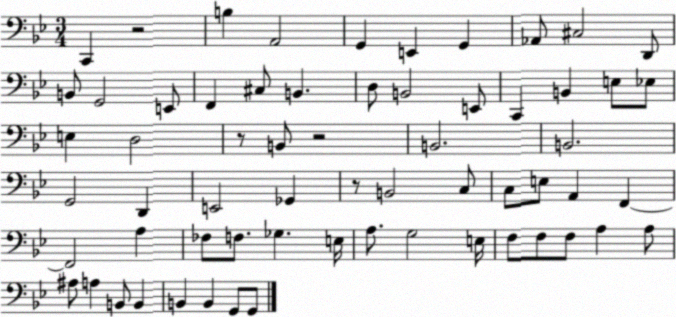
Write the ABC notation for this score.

X:1
T:
M:3/4
L:1/8
K:Bb clef=bass
C,,2 z4 | =B,2 A,,4 | G,,2 =E,,2 G,,2 | _A,, ^C,4 D,, |
=B,, G,,4 =E,, | F,,2 ^C, =B,,3 | D, =B,,4 =E,, | C,,2 =B,,2 =E, _E, |
=E,2 D,4 | z =B,, z4 | =B,,6 | =B,,6 |
G,,4 D,,2 | =E,,4 _G,,2 | z =B,,4 C, | C, =E, A,,2 F,,2- |
F,,4 A,2 | _F, =F,3/2 _G,3 =E,/2 | A,3/2 G,4 =E,/2 | F, F, F, A,2 A, |
^A, =A,2 =B,, =B,,2 | =B,,2 =B,,2 G,, G,, |]